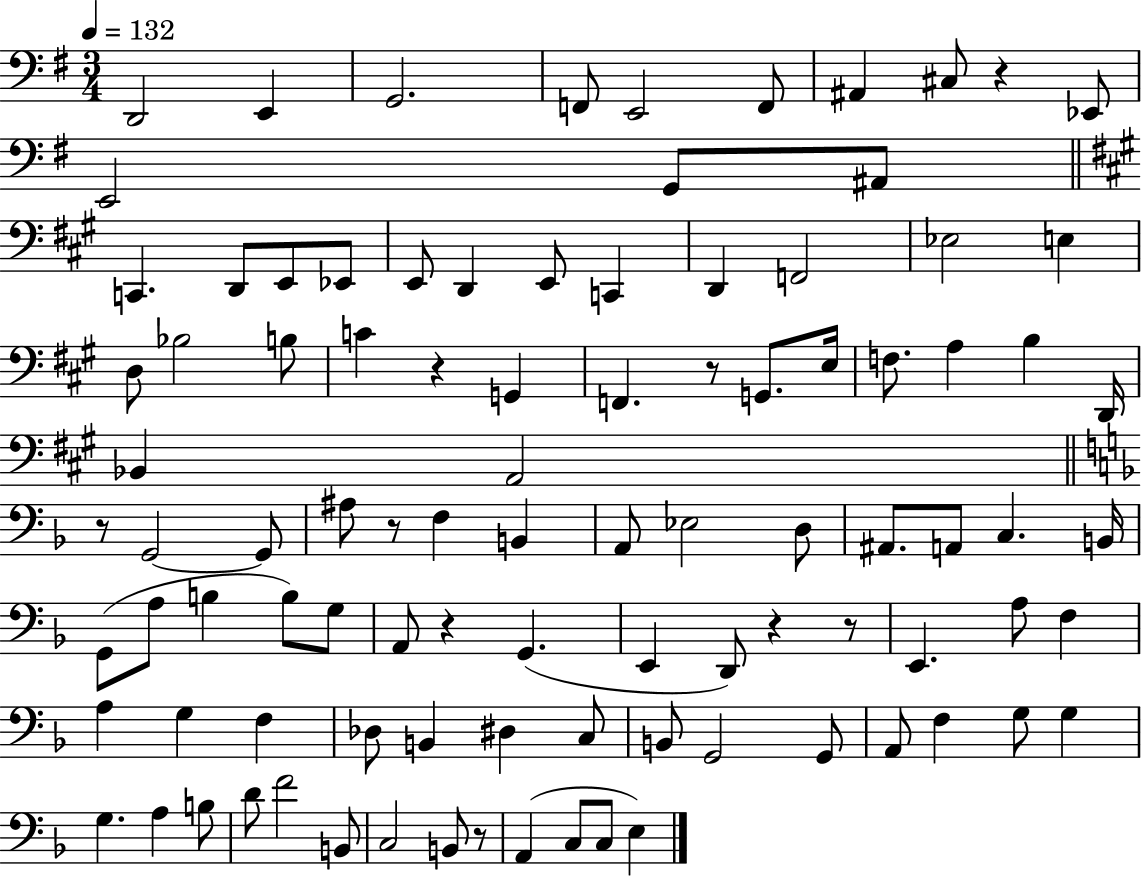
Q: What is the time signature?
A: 3/4